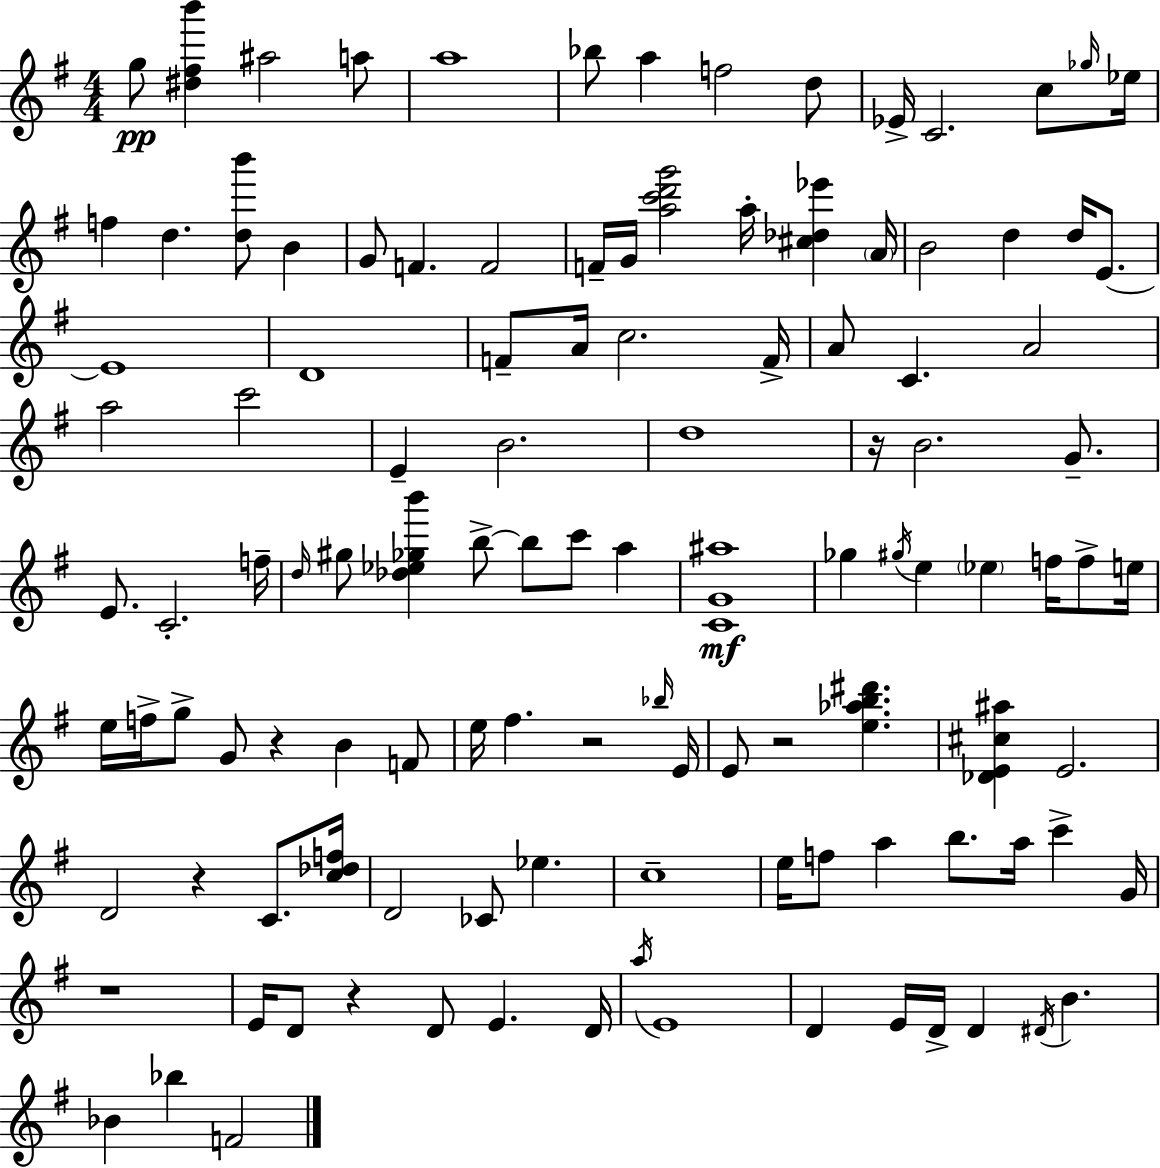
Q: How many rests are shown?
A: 7